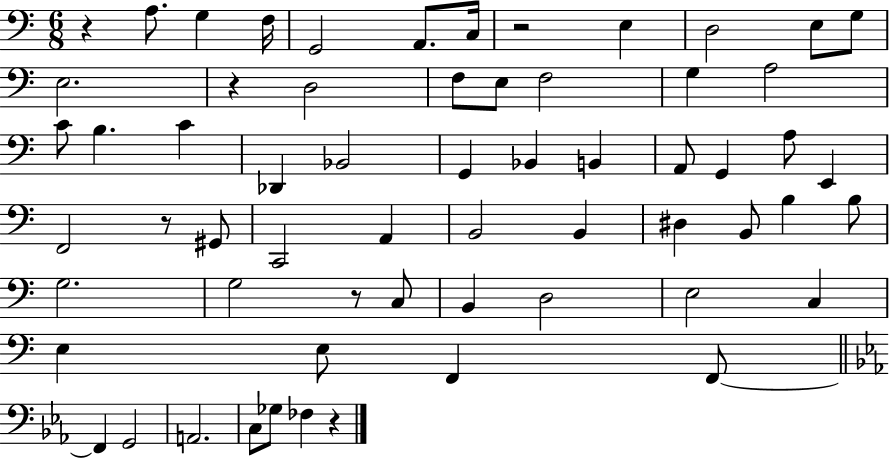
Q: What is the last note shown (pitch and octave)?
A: Fb3